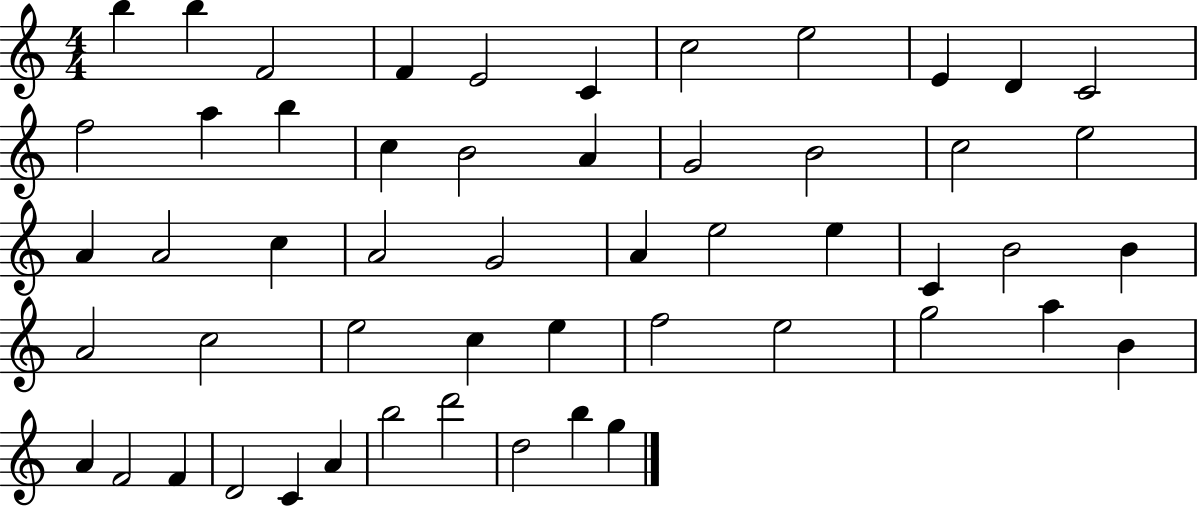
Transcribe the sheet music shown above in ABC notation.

X:1
T:
M:4/4
L:1/8
K:C
b2 b2 F4 | F2 E4 C2 | c4 e4 | E2 D2 C4 |
f4 a2 b2 | c2 B4 A2 | G4 B4 | c4 e4 |
A2 A4 c2 | A4 G4 | A2 e4 e2 | C2 B4 B2 |
A4 c4 | e4 c2 e2 | f4 e4 | g4 a2 B2 |
A2 F4 F2 | D4 C2 A2 | b4 d'4 | d4 b2 g2 |]